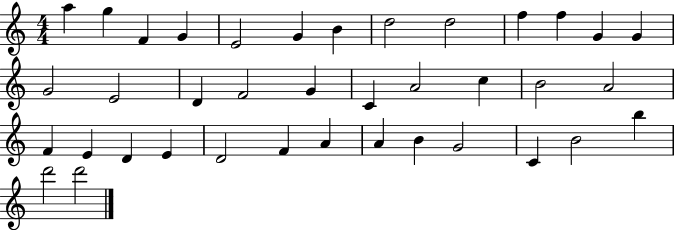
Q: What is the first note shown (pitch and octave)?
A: A5